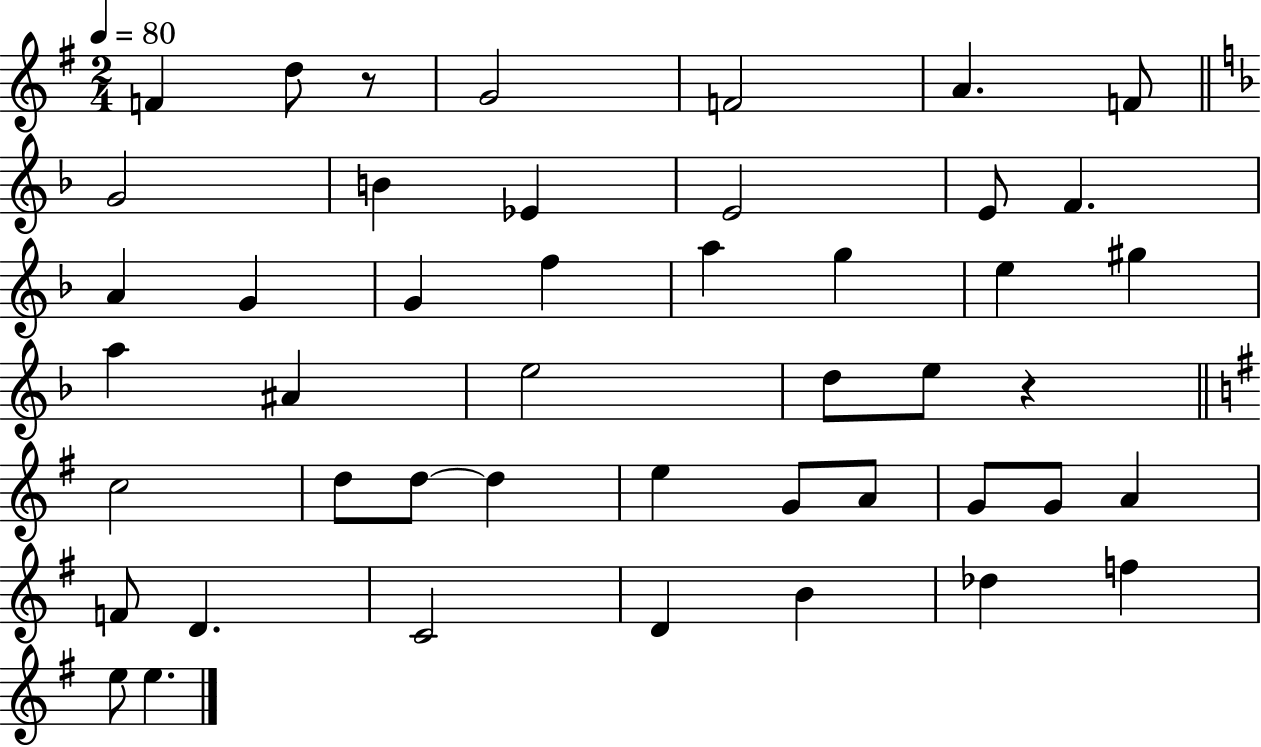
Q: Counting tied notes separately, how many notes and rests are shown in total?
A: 46